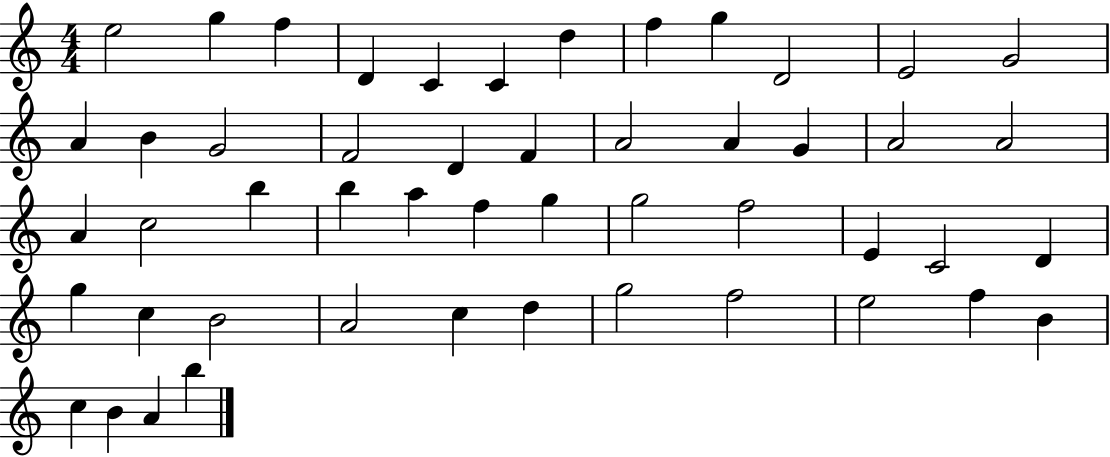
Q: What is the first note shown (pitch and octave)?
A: E5